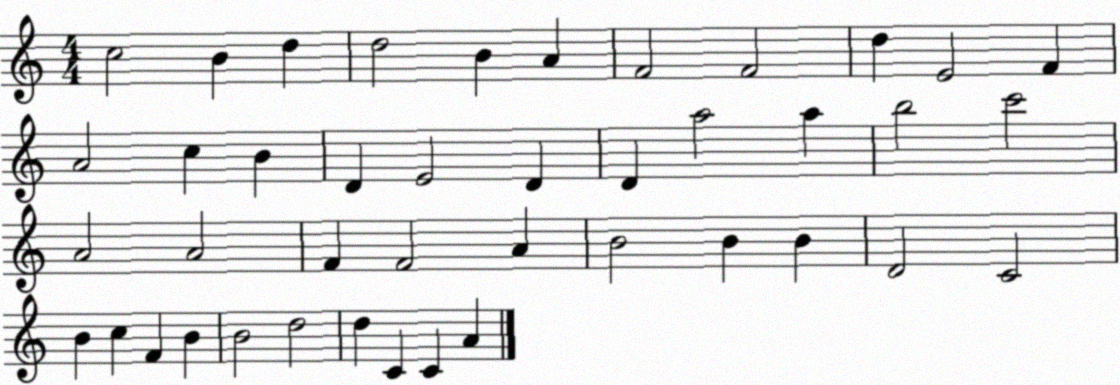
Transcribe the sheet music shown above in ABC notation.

X:1
T:
M:4/4
L:1/8
K:C
c4 B2 d2 | d4 B2 A2 | F4 F4 | d2 E4 F2 |
A4 c2 B2 | D2 E4 D2 | D2 a4 a2 | b4 c'4 |
A4 A4 | F2 F4 A2 | B4 B2 B2 | D4 C4 |
B2 c2 F2 B2 | B4 d4 | d2 C2 C2 A2 |]